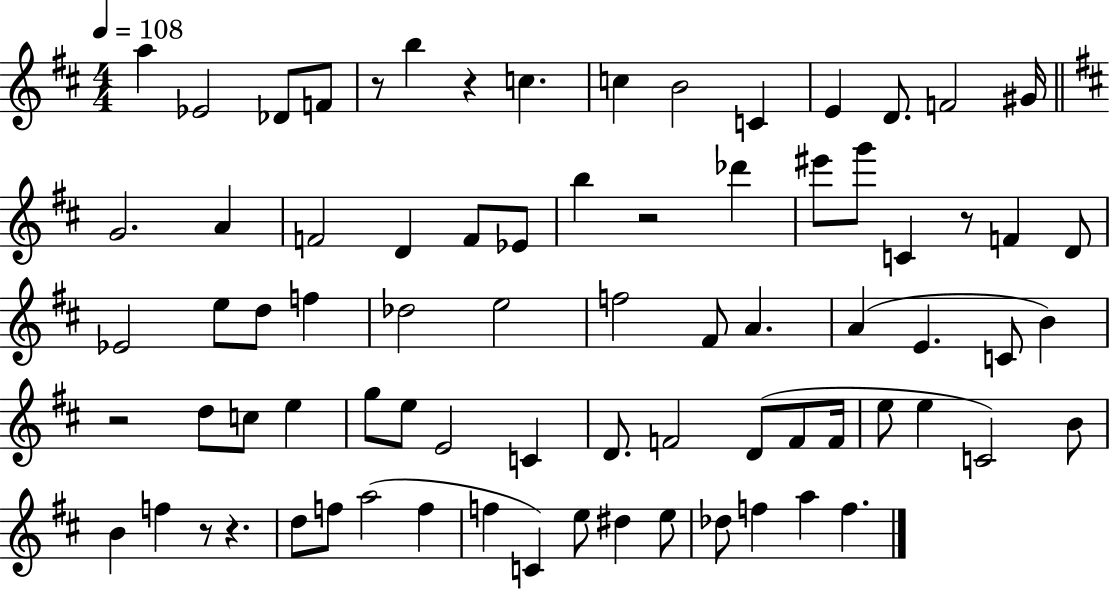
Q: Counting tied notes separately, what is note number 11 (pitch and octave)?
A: D4